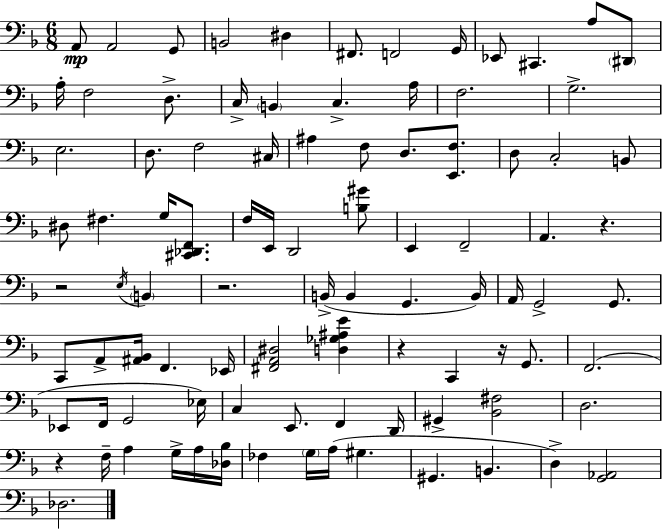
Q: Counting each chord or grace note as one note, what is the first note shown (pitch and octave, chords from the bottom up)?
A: A2